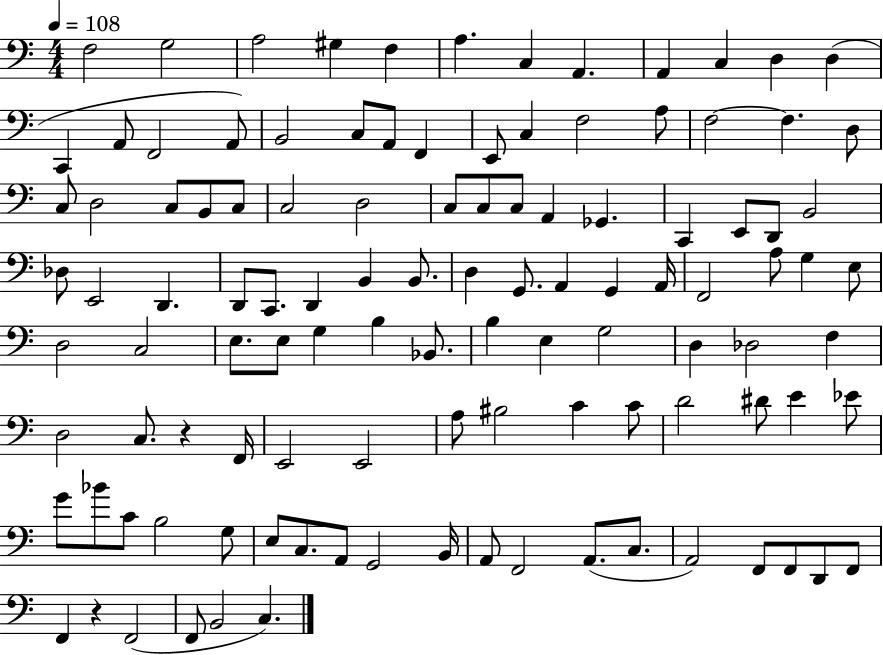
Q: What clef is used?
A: bass